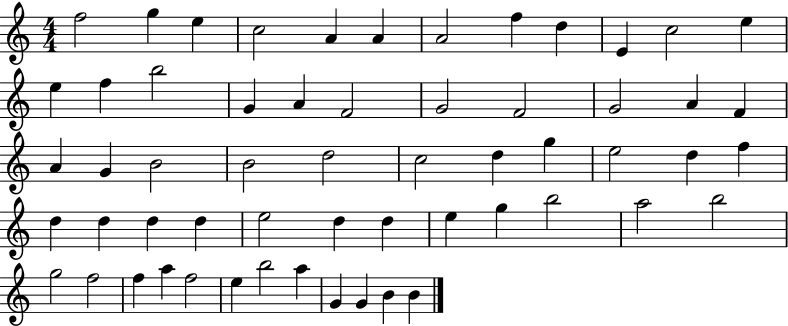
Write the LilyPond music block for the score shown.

{
  \clef treble
  \numericTimeSignature
  \time 4/4
  \key c \major
  f''2 g''4 e''4 | c''2 a'4 a'4 | a'2 f''4 d''4 | e'4 c''2 e''4 | \break e''4 f''4 b''2 | g'4 a'4 f'2 | g'2 f'2 | g'2 a'4 f'4 | \break a'4 g'4 b'2 | b'2 d''2 | c''2 d''4 g''4 | e''2 d''4 f''4 | \break d''4 d''4 d''4 d''4 | e''2 d''4 d''4 | e''4 g''4 b''2 | a''2 b''2 | \break g''2 f''2 | f''4 a''4 f''2 | e''4 b''2 a''4 | g'4 g'4 b'4 b'4 | \break \bar "|."
}